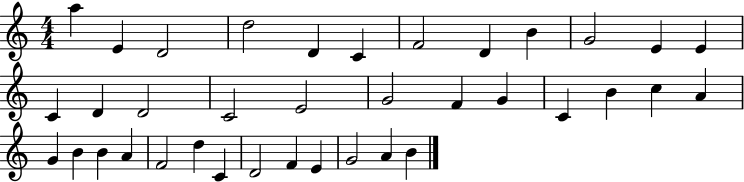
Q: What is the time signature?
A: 4/4